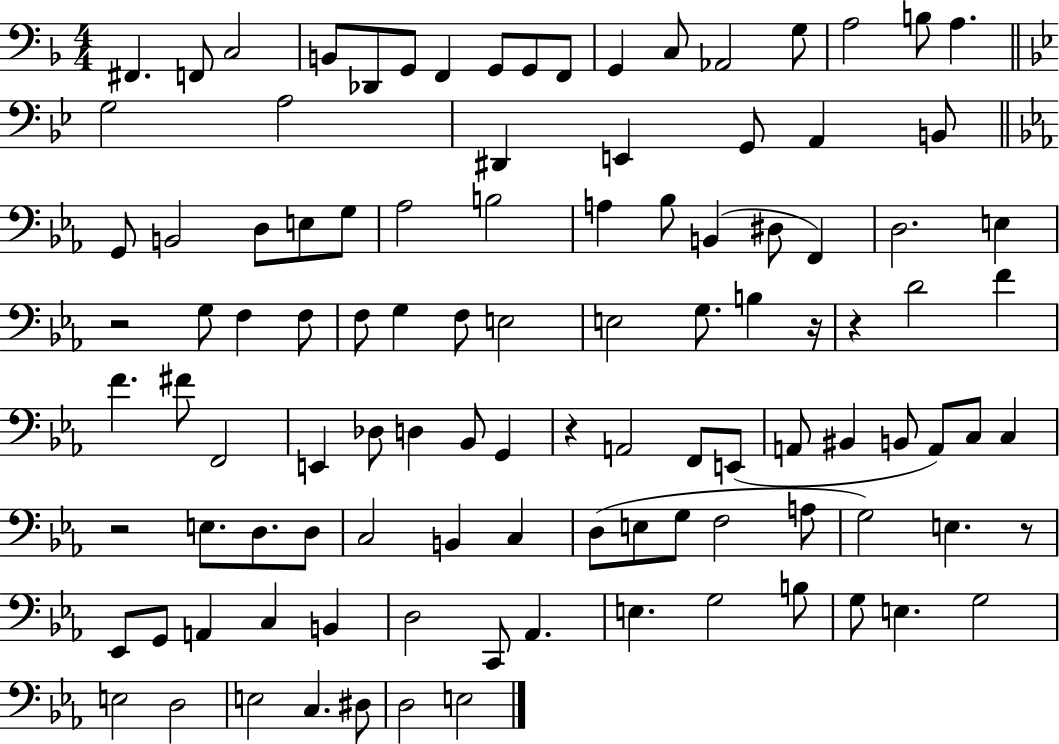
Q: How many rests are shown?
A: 6